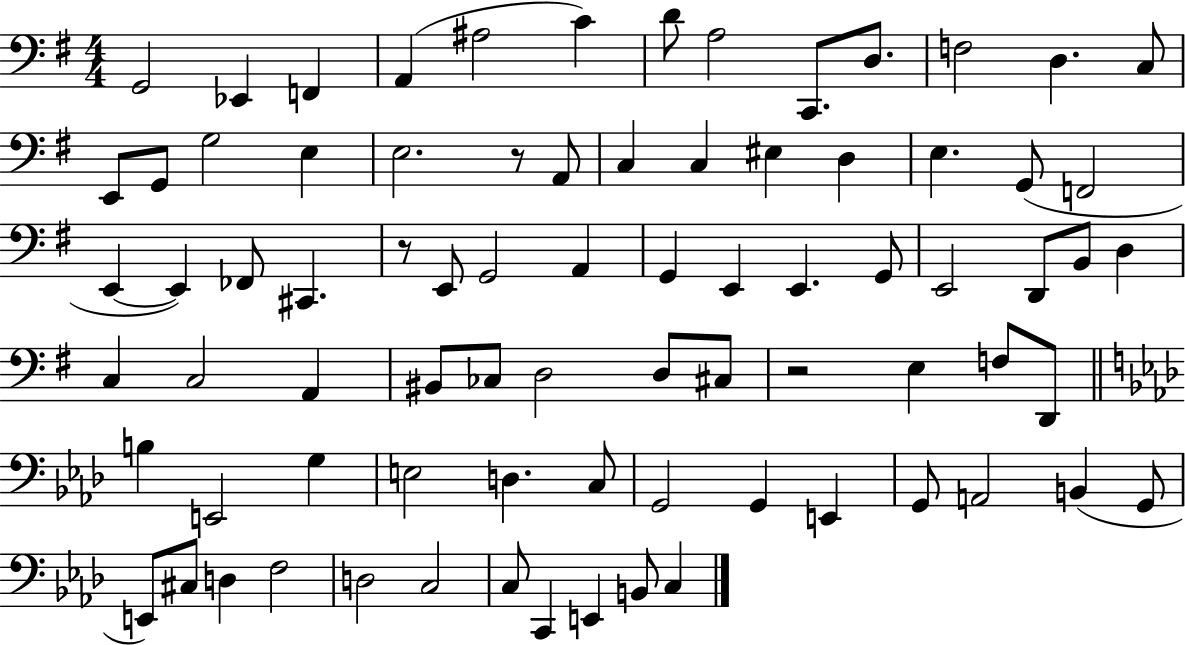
G2/h Eb2/q F2/q A2/q A#3/h C4/q D4/e A3/h C2/e. D3/e. F3/h D3/q. C3/e E2/e G2/e G3/h E3/q E3/h. R/e A2/e C3/q C3/q E#3/q D3/q E3/q. G2/e F2/h E2/q E2/q Fb2/e C#2/q. R/e E2/e G2/h A2/q G2/q E2/q E2/q. G2/e E2/h D2/e B2/e D3/q C3/q C3/h A2/q B#2/e Cb3/e D3/h D3/e C#3/e R/h E3/q F3/e D2/e B3/q E2/h G3/q E3/h D3/q. C3/e G2/h G2/q E2/q G2/e A2/h B2/q G2/e E2/e C#3/e D3/q F3/h D3/h C3/h C3/e C2/q E2/q B2/e C3/q